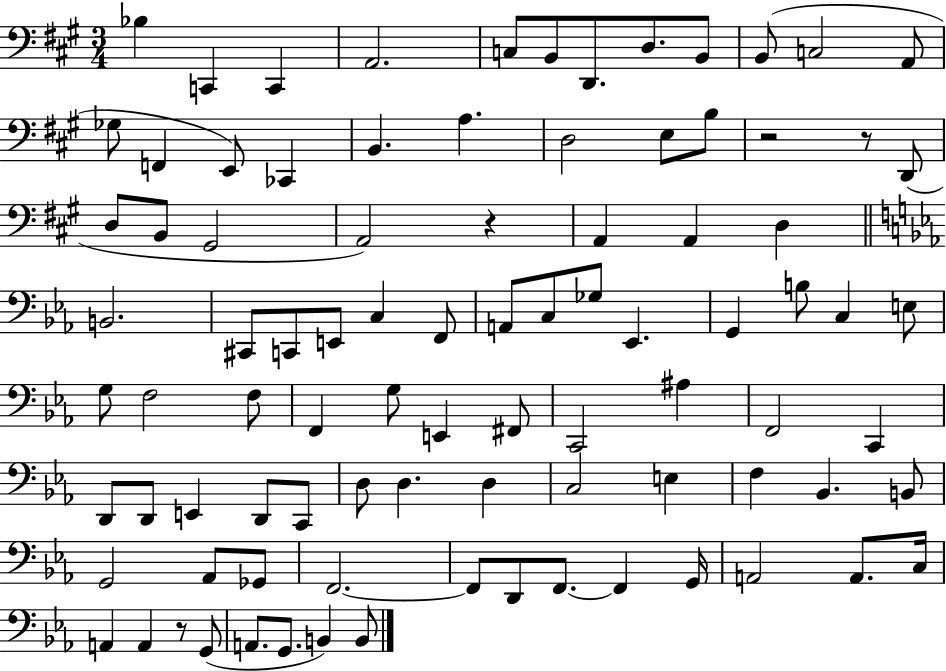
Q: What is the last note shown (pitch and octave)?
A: B2